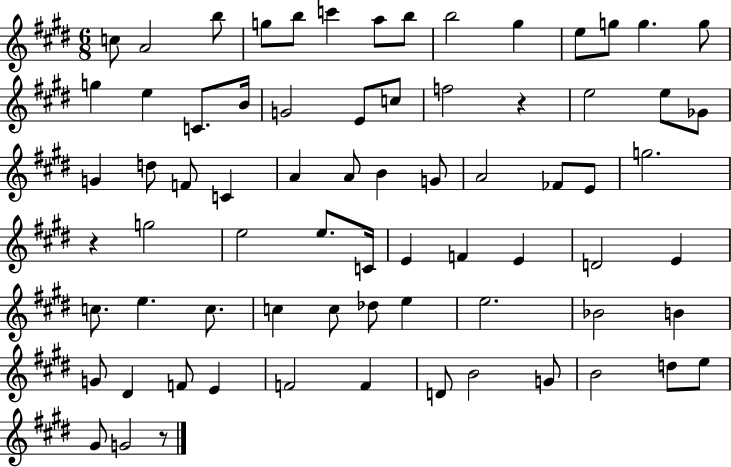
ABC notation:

X:1
T:
M:6/8
L:1/8
K:E
=c A4 b | =g b =c'2 a b | b4 g2 | e =g =g3 =g |
=g2 e2 =C3/2 B/2 | =G4 E =c | =f4 z2 | e4 e _G |
=G2 =d =F =C2 | A2 A B2 =G | A4 _F E | =g6 |
z2 =g4 | e4 e3/2 =C/2 | E2 =F2 E2 | =D4 E2 |
=c3/2 e3 =c3/2 | =c2 =c _d e2 | e6 | _B4 =B2 |
=G D2 =F E2 | =F4 =F2 | =D B4 =G | B4 =d e |
G =G4 z |]